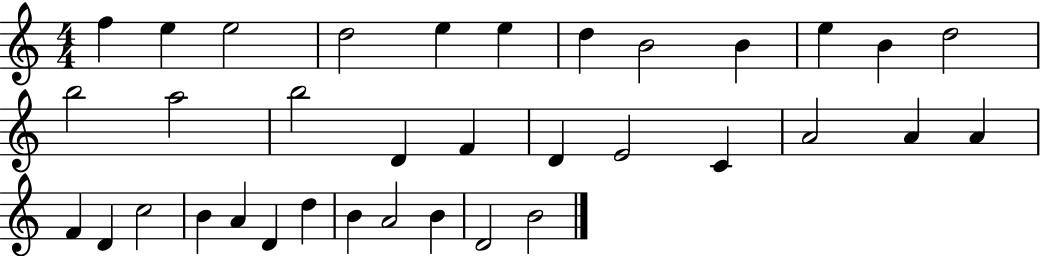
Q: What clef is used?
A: treble